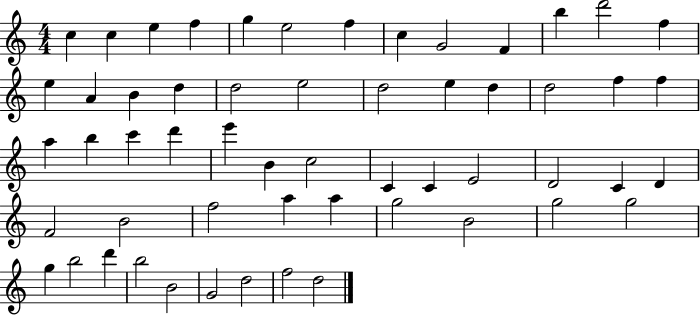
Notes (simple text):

C5/q C5/q E5/q F5/q G5/q E5/h F5/q C5/q G4/h F4/q B5/q D6/h F5/q E5/q A4/q B4/q D5/q D5/h E5/h D5/h E5/q D5/q D5/h F5/q F5/q A5/q B5/q C6/q D6/q E6/q B4/q C5/h C4/q C4/q E4/h D4/h C4/q D4/q F4/h B4/h F5/h A5/q A5/q G5/h B4/h G5/h G5/h G5/q B5/h D6/q B5/h B4/h G4/h D5/h F5/h D5/h